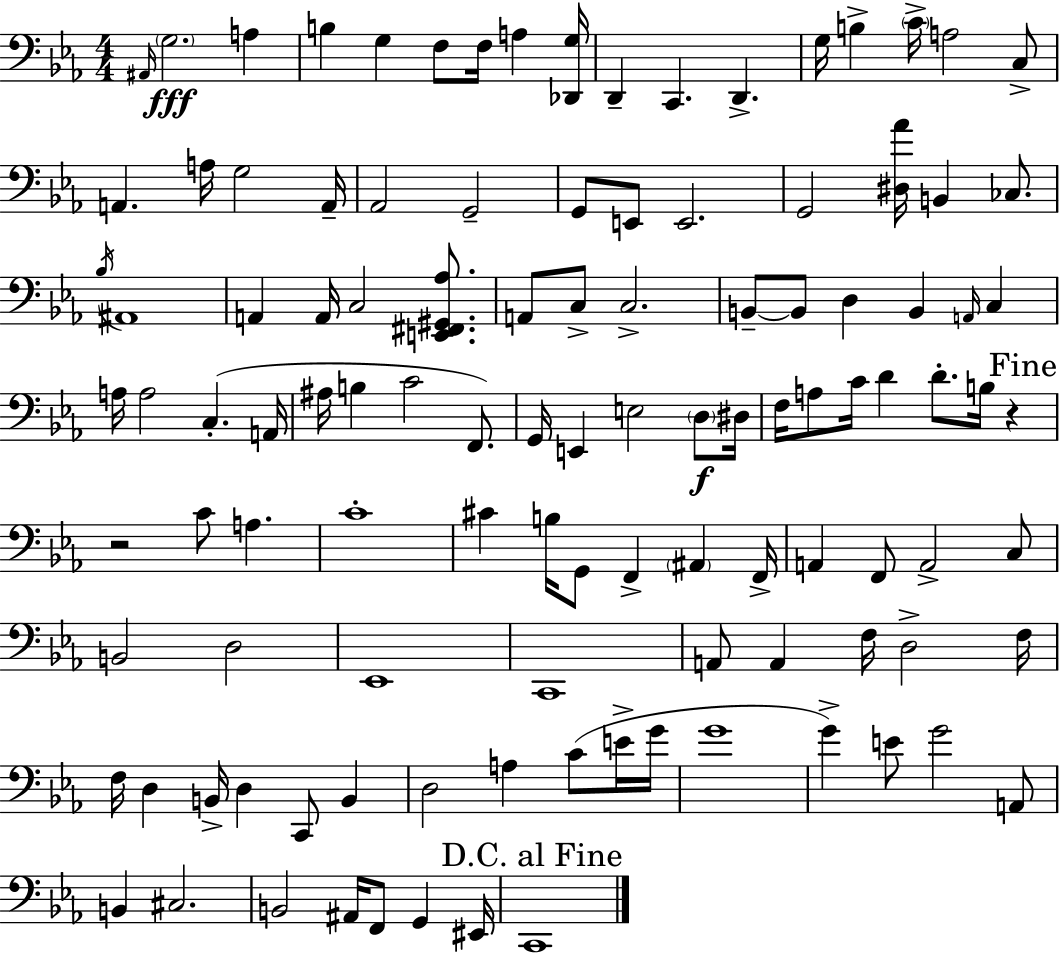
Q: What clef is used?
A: bass